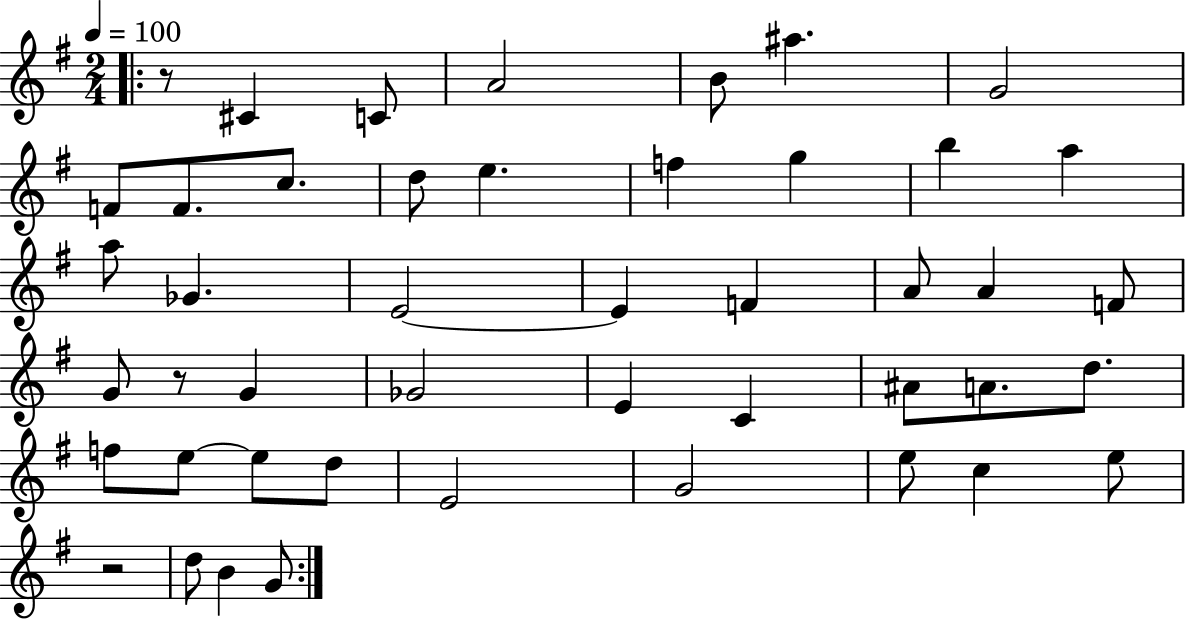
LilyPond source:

{
  \clef treble
  \numericTimeSignature
  \time 2/4
  \key g \major
  \tempo 4 = 100
  \repeat volta 2 { \bar ".|:" r8 cis'4 c'8 | a'2 | b'8 ais''4. | g'2 | \break f'8 f'8. c''8. | d''8 e''4. | f''4 g''4 | b''4 a''4 | \break a''8 ges'4. | e'2~ | e'4 f'4 | a'8 a'4 f'8 | \break g'8 r8 g'4 | ges'2 | e'4 c'4 | ais'8 a'8. d''8. | \break f''8 e''8~ e''8 d''8 | e'2 | g'2 | e''8 c''4 e''8 | \break r2 | d''8 b'4 g'8 | }
}